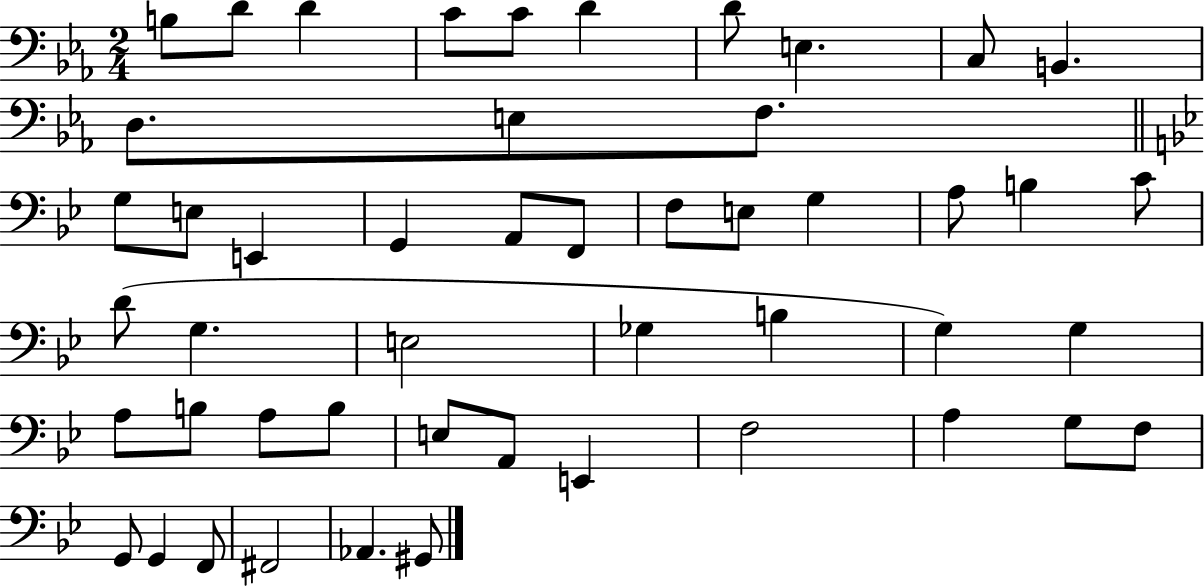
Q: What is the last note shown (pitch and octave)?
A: G#2